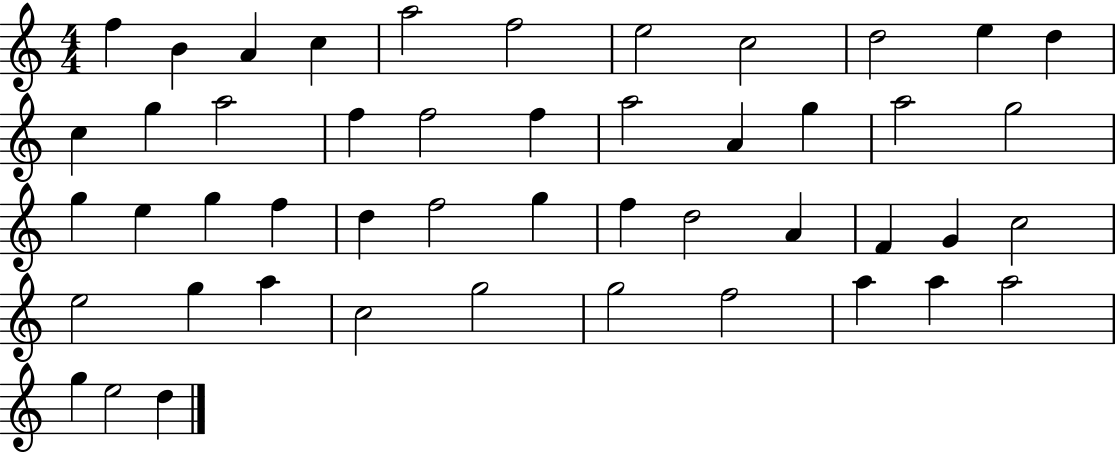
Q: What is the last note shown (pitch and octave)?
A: D5